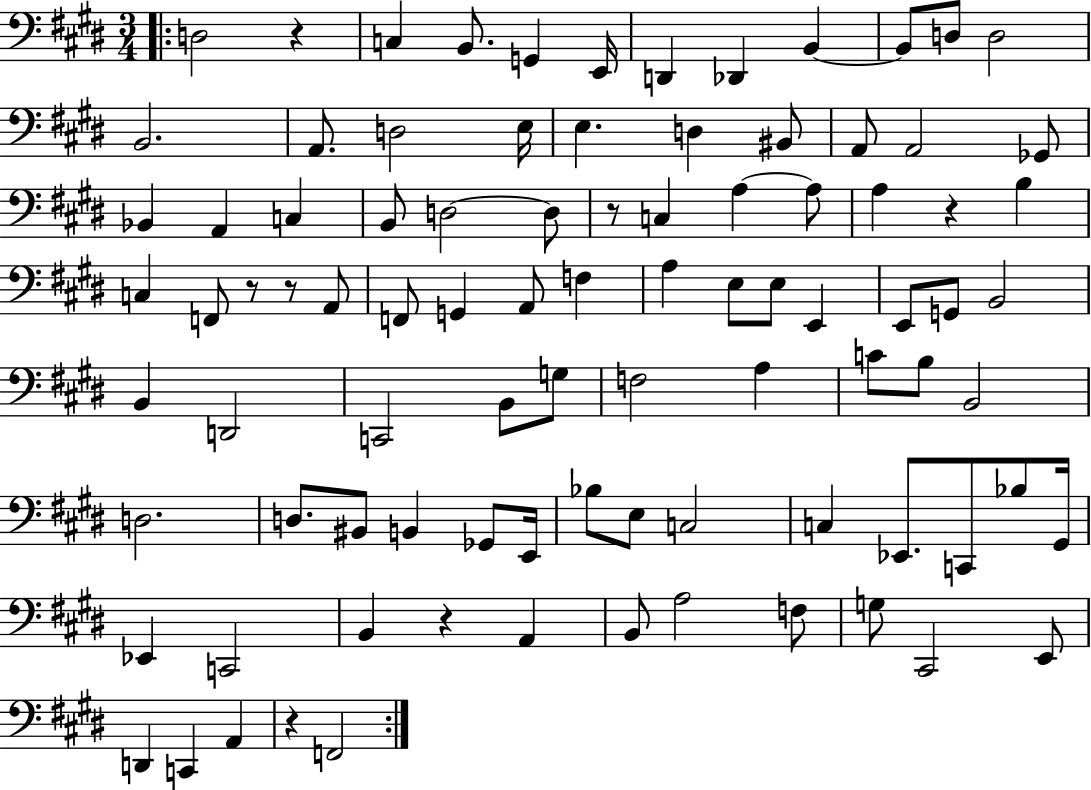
X:1
T:
M:3/4
L:1/8
K:E clef=bass
|: =D,4 z2 | =C,2 B,,3/2 =G,,2 E,,/2 | =D,,2 _D,,2 B,,2- | B,, =D, =D,4 |
B,,6 | A,,3/2 =D,4 E,/2 | E,3 =D,2 ^B,, | A,, A,,4 _G,, |
_B,,2 A,,2 =C,2 | B,, =D,4- =D, | z =C,2 A,2- A, | A,2 z2 B,2 |
=C,2 =F,, z z A,, | =F,, =G,,2 A,, =F,2 | A,2 E, E, E,,2 | E,, =G,, B,,4 |
B,,2 =D,,4 | =C,,4 B,, =G, | =F,4 A,2 | =C B, B,,4 |
=D,6 | =D,3/2 ^B,, =B,,2 _G,, E,,/2 | _B, E, =C,4 | =C,2 _E,,3/2 =C,, _B, G,,/2 |
_E,,2 =C,,4 | B,,2 z2 A,,2 | B,, A,4 =F, | =G, C,,4 E,, |
=D,,2 =C,,2 A,,2 | z2 =F,,4 :|